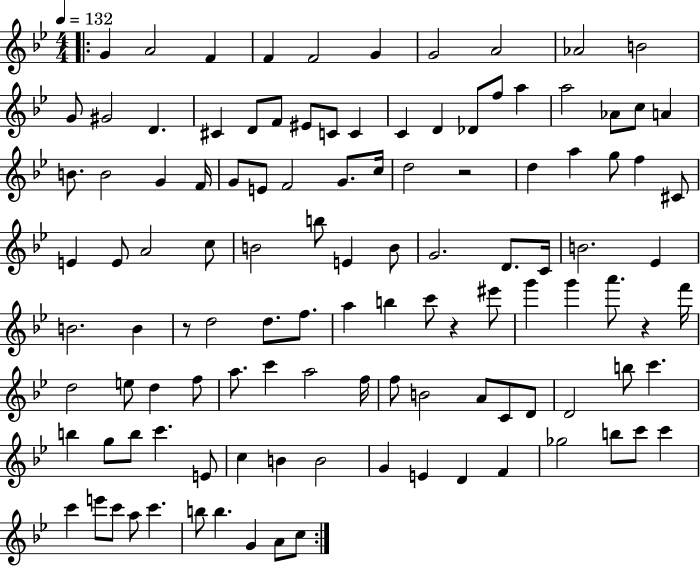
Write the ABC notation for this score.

X:1
T:
M:4/4
L:1/8
Q:1/4=132
K:Bb
|: G2 A4 F2 | F2 F4 G2 | G4 A4 | _A4 =B4 |
G ^G4 D3 | ^C2 D F ^E =C =C2 | C2 D2 _D f a2 | a4 _A c =A2 |
=B3/2 =B4 G2 F/2 | G =E F4 G3/2 c/2 | d4 z4 | d2 a2 g f2 ^C |
=E2 =E A4 c | =B4 =b =E2 =B | G6 D3/2 C/2 | =B6 E2 |
=B6 =B2 | z d4 d3/2 f3/2 | a2 =b2 c' z2 ^e' | g'2 g'2 a'3/2 z2 f'/2 |
d4 =e d2 f | a3/2 c'2 a4 f/2 | f =B4 A C D | D4 =b c'3 |
=b2 g =b c'3 =E | c2 =B2 =B4 | G2 =E2 D2 F2 | _g4 =b c' c'2 |
c'2 =e' c' a c'3 | =b =b3 G2 A c :|